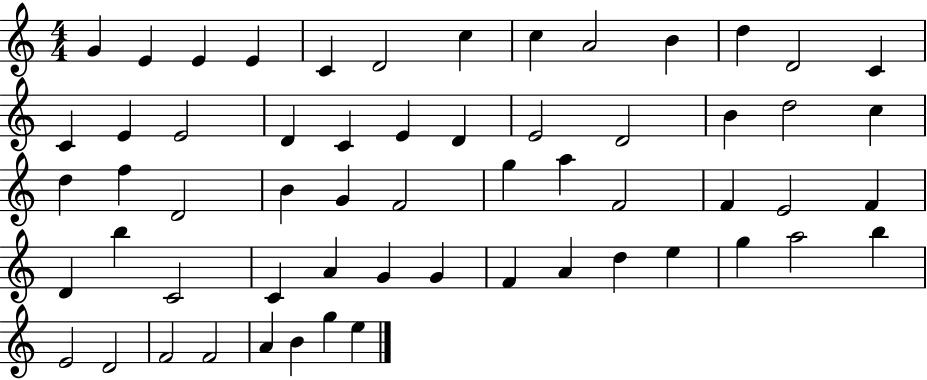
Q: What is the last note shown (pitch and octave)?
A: E5